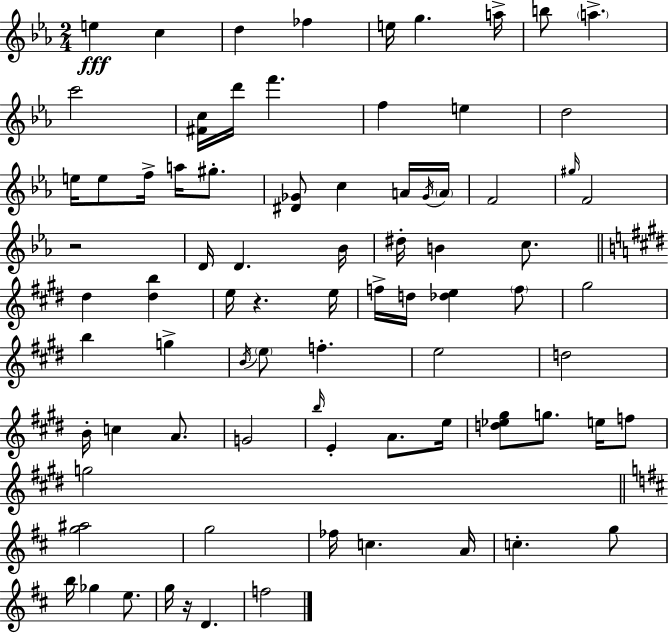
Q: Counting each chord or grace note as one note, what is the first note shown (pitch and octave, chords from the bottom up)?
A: E5